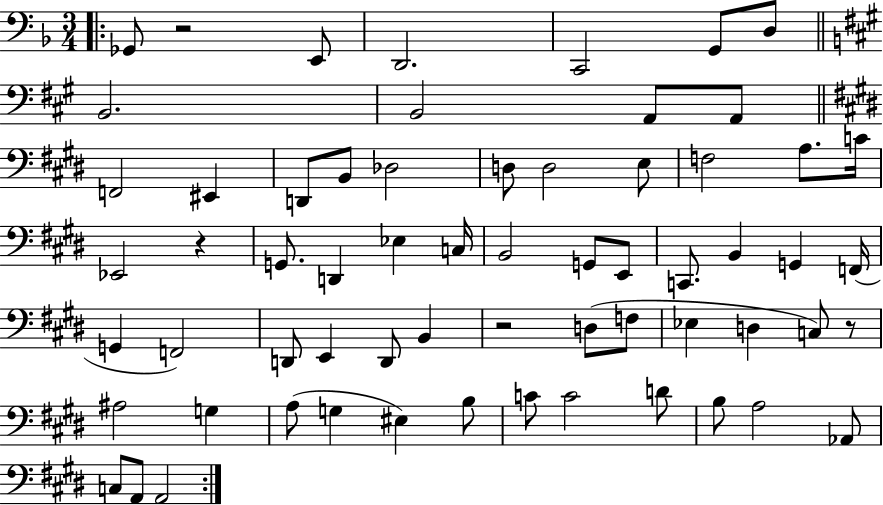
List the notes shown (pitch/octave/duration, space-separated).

Gb2/e R/h E2/e D2/h. C2/h G2/e D3/e B2/h. B2/h A2/e A2/e F2/h E#2/q D2/e B2/e Db3/h D3/e D3/h E3/e F3/h A3/e. C4/s Eb2/h R/q G2/e. D2/q Eb3/q C3/s B2/h G2/e E2/e C2/e. B2/q G2/q F2/s G2/q F2/h D2/e E2/q D2/e B2/q R/h D3/e F3/e Eb3/q D3/q C3/e R/e A#3/h G3/q A3/e G3/q E#3/q B3/e C4/e C4/h D4/e B3/e A3/h Ab2/e C3/e A2/e A2/h